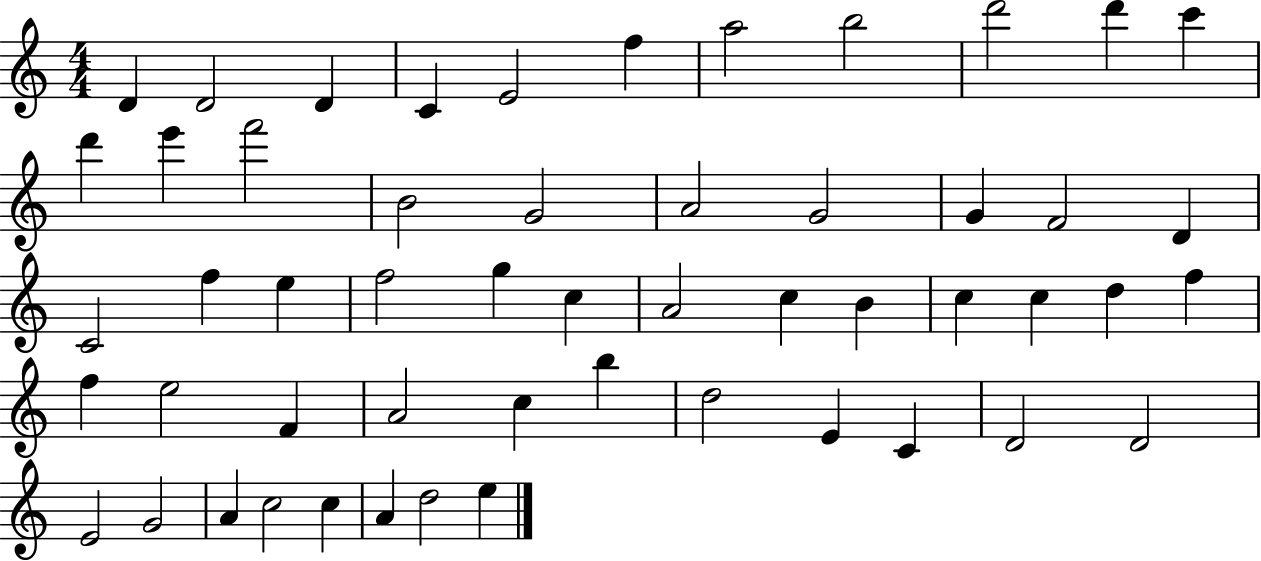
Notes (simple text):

D4/q D4/h D4/q C4/q E4/h F5/q A5/h B5/h D6/h D6/q C6/q D6/q E6/q F6/h B4/h G4/h A4/h G4/h G4/q F4/h D4/q C4/h F5/q E5/q F5/h G5/q C5/q A4/h C5/q B4/q C5/q C5/q D5/q F5/q F5/q E5/h F4/q A4/h C5/q B5/q D5/h E4/q C4/q D4/h D4/h E4/h G4/h A4/q C5/h C5/q A4/q D5/h E5/q